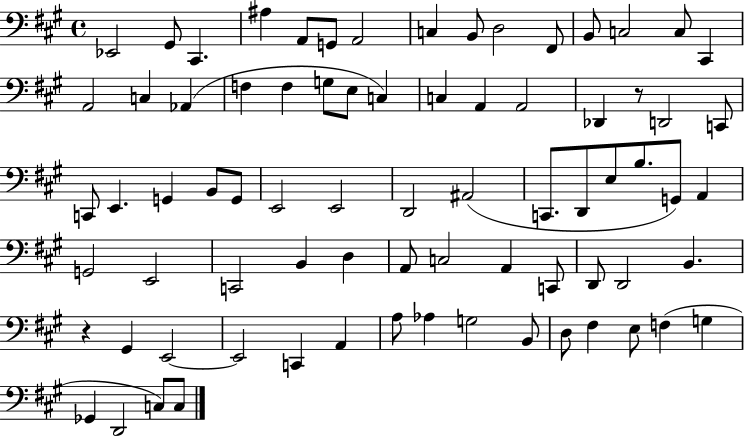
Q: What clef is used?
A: bass